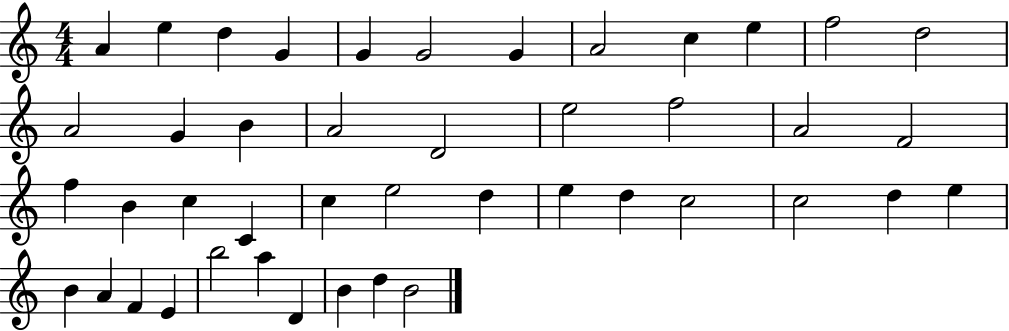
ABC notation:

X:1
T:
M:4/4
L:1/8
K:C
A2 e2 d2 G2 | G2 G4 G2 | A4 c2 e2 | f4 d4 |
A4 G2 B2 | A4 D4 | e4 f4 | A4 F4 |
f2 B2 c2 C2 | c2 e4 d2 | e2 d2 c4 | c4 d2 e2 |
B2 A2 F2 E2 | b4 a2 D2 | B2 d2 B4 |]